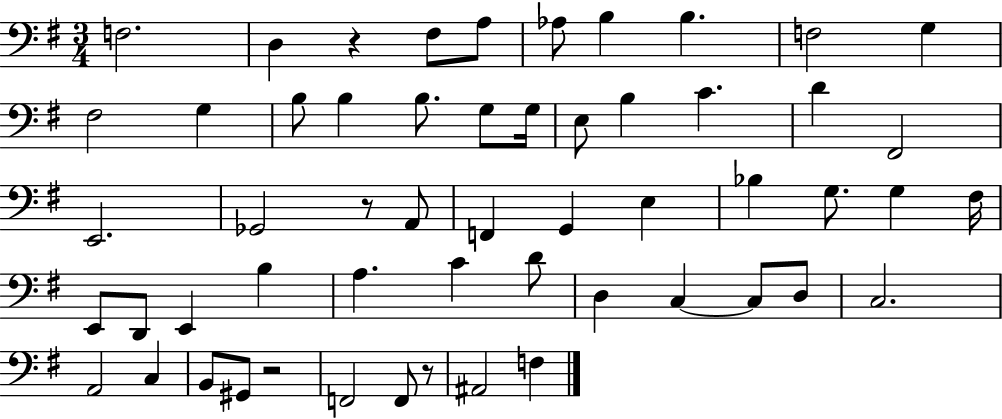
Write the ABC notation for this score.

X:1
T:
M:3/4
L:1/8
K:G clef=bass
=F,6 | D,2 z2 F, A, | _A, B,2 B,3 | =F,4 G,2 |
F,4 G,2 | B, B,2 B,3/2 G, G,/2 | E, B,2 C3 | D2 F,,4 |
E,,6 | _G,,4 z A,, | =F,,2 G,,2 E,2 | _B,2 G,3/2 G,2 F,/2 |
E,, D,, E,,2 B,2 | A,3 C2 D | D,2 C,2- C, D, | C,6 |
A,,4 C,2 | B,, ^G,, z4 | =F,,4 =F,, z | ^A,,4 =F,2 |]